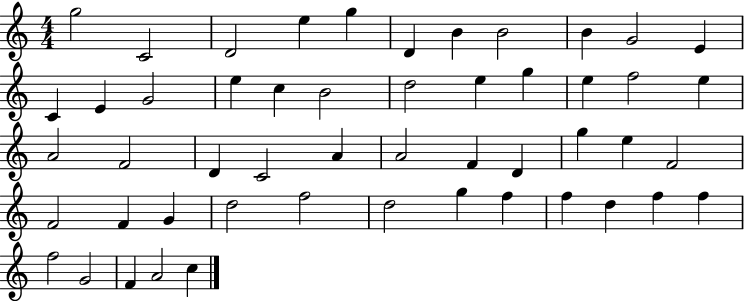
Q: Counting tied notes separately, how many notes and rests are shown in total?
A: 51